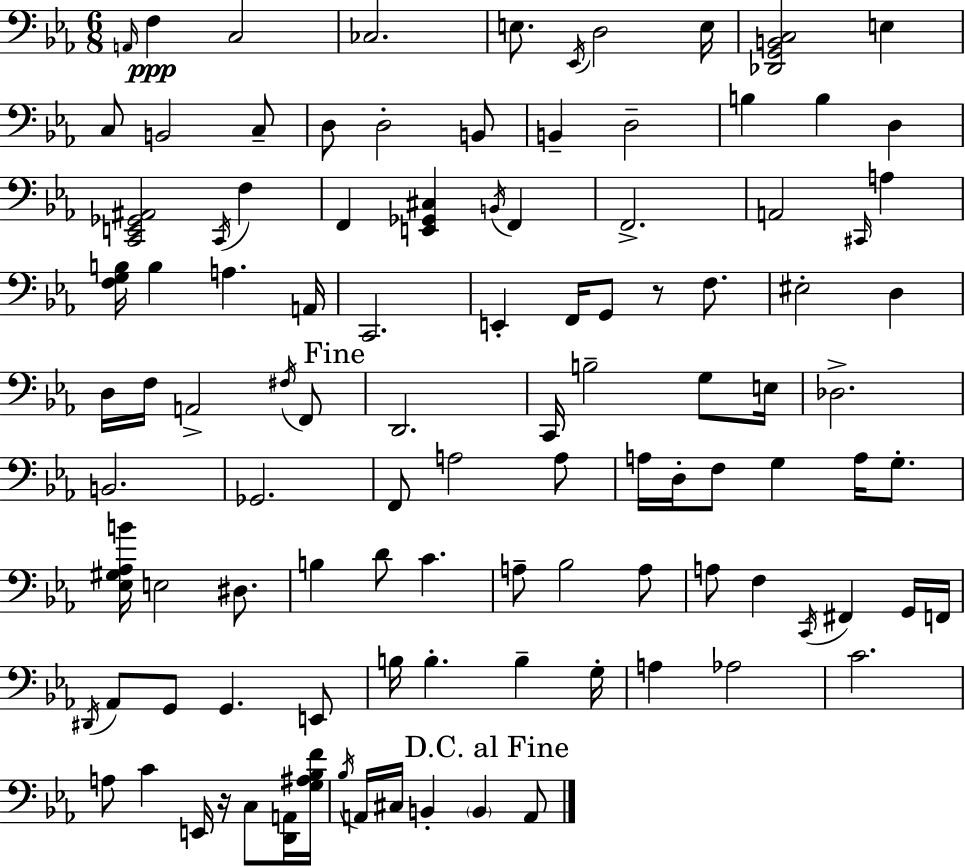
{
  \clef bass
  \numericTimeSignature
  \time 6/8
  \key ees \major
  \grace { a,16 }\ppp f4 c2 | ces2. | e8. \acciaccatura { ees,16 } d2 e16 | <des, g, b, c>2 e4 | \break c8 b,2 c8-- | d8 d2-. b,8 | b,4-- d2-- | b4 b4 d4 | \break <c, e, ges, ais,>2 \acciaccatura { c,16 } f4 | f,4 <e, ges, cis>4 \acciaccatura { b,16 } f,4 | f,2.-> | a,2 \grace { cis,16 } a4 | \break <f g b>16 b4 a4. a,16 | c,2. | e,4-. f,16 g,8 r8 f8. | eis2-. d4 | \break d16 f16 a,2-> \acciaccatura { fis16 } f,8 | \once \override Score.RehearsalMark.break-visibility = #begin-of-line-invisible \once \override Score.RehearsalMark.self-alignment-X = #RIGHT \mark "Fine" d,2. | c,16 b2-- g8 e16 | des2.-> | \break b,2. | ges,2. | f,8 a2 a8 | a16 d16-. f8 g4 a16 g8.-. | \break <ees gis aes b'>16 e2 dis8. | b4 d'8 c'4. | a8-- bes2 a8 | a8 f4 \acciaccatura { c,16 } fis,4 g,16 f,16 | \break \acciaccatura { dis,16 } aes,8 g,8 g,4. e,8 | b16 b4.-. b4-- g16-. | a4 aes2 | c'2. | \break a8 c'4 e,16 r16 c8 <d, a,>16 <g ais bes f'>16 | \acciaccatura { bes16 } a,16 cis16 b,4-. \parenthesize b,4 a,8 | \once \override Score.RehearsalMark.break-visibility = #begin-of-line-invisible \once \override Score.RehearsalMark.self-alignment-X = #RIGHT \mark "D.C. al Fine" \bar "|."
}